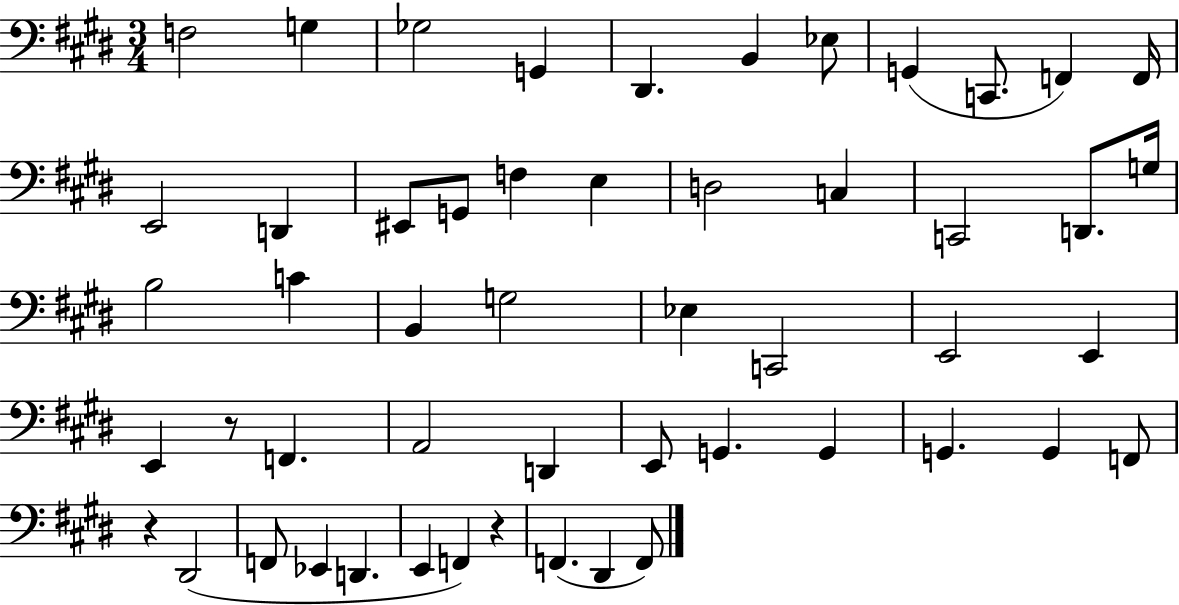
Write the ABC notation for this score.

X:1
T:
M:3/4
L:1/8
K:E clef=bass
=F,4 =G,2 | _G,4 =G,,2 | D,,3 B,,2 _E, | (=G,,2 =C,,3/2 =F,,2) =F,,/2 |
E,,4 =D,,2 | ^E,, =G,, =F,2 =E,2 | =D,4 =C,2 | =C,,4 =D,,3/2 =G,/2 |
B,4 =C2 | B,,2 =G,4 | _E,2 =C,,4 | E,,4 E,,2 |
E,,2 z =F,,3 | A,,4 =D,,2 | E,, =G,,3 =G,,2 | =G,,3 =G,,2 =F,, |
z2 (D,,4 | =F,, _E,,2 =D,,3 | E,,2 =F,,2) z2 | (=F,,3 D,,2 =F,,) |]